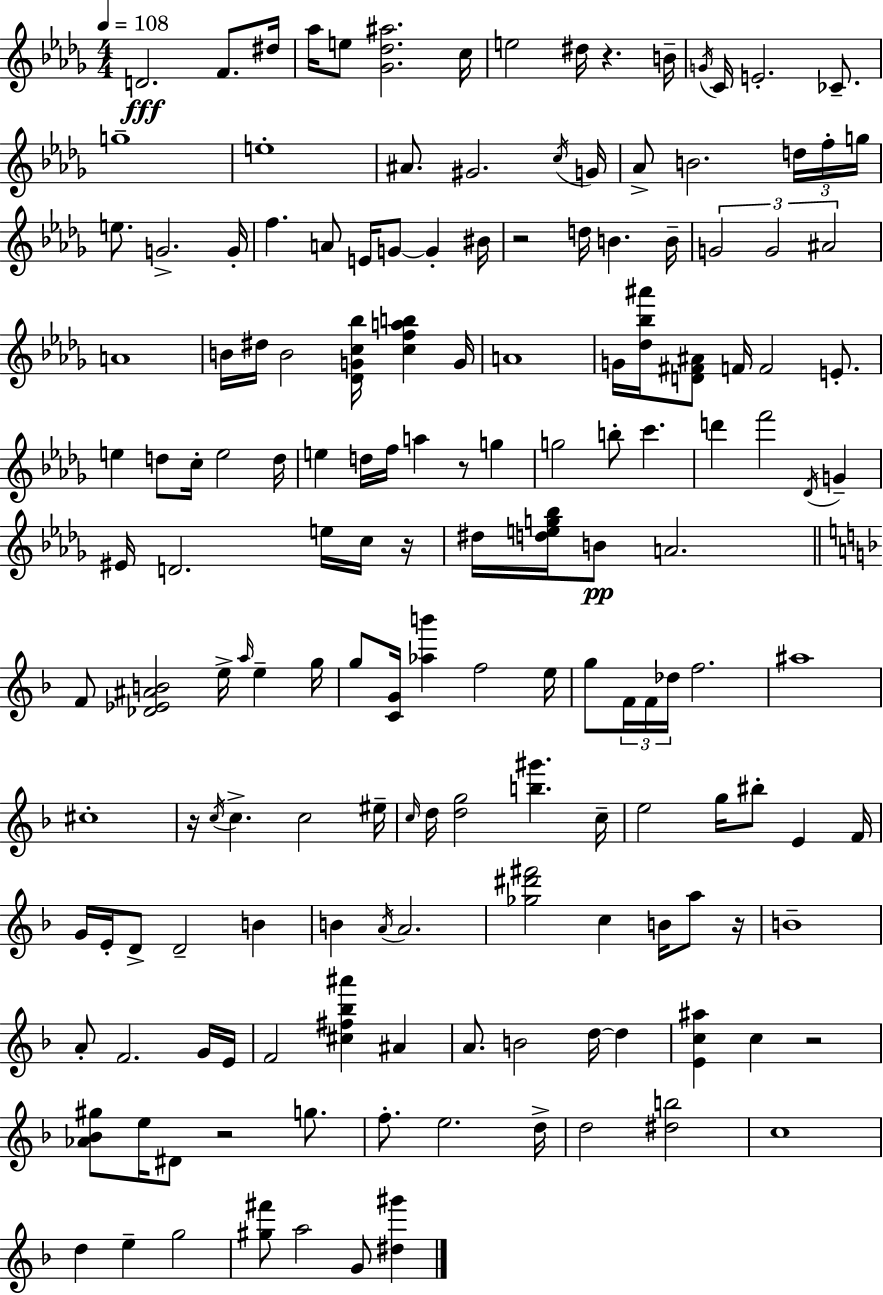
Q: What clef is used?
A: treble